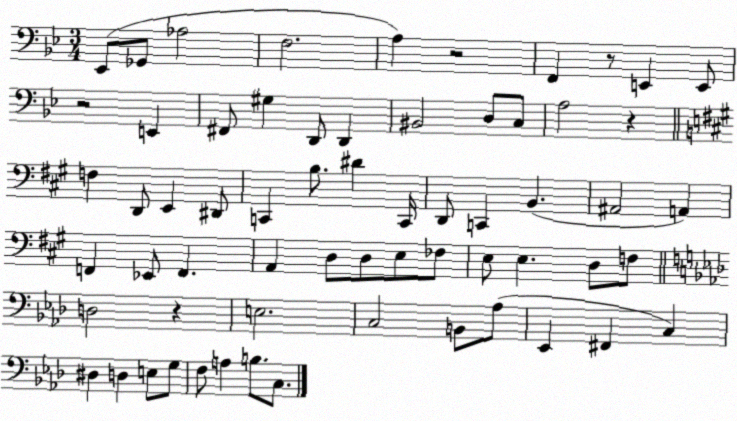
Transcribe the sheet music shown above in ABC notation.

X:1
T:
M:3/4
L:1/8
K:Bb clef=bass
(E,, _G,, _A,4 | F,6 | A,2) z4 | F,,2 z =E,,2 =E,, |
z4 =E,,2 | ^F,, ^G,2 D,, D,,2 | ^B,,4 D, C, | A,4 z2 ||
K:A clef=bass
=F,2 D,, E,,2 ^D,, | =C,,2 B,3/2 ^D2 =C,,/2 | D,, =C,,2 (B,,3 | ^A,,4 =A,,2) |
=F,,2 _E,, =F,,3 | A,,2 D, D, E, _F, | E, E,3 D, =F, ||
K:Fm clef=bass
=D,4 z2 | =E,6 | C,4 =B,, (A, | E,,2 ^F,,2 C,2) |
^D,2 =D,2 =E, G, | F, =A,2 =B,3/2 C,3/2 |]